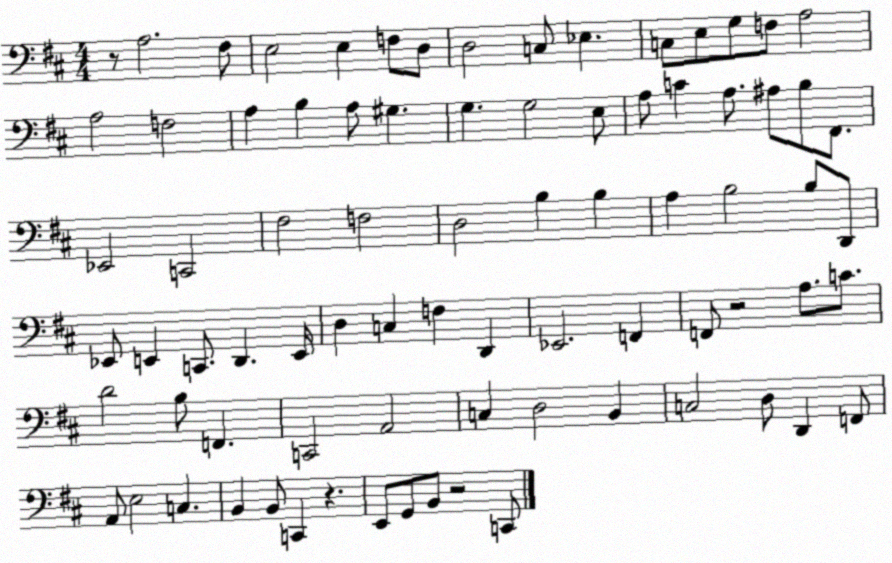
X:1
T:
M:4/4
L:1/8
K:D clef=bass
z A,6 F, | E,4 E,2 =F, D, | D,4 =C, _E,3 | =C, E, G, =F, A,4 |
A,4 =F,4 | A,2 B,2 A, ^G,3 | G,3 G,4 E, | A, =C2 A,3/2 ^A, B, F,,3/2 |
_E,,4 =C,,4 | F,4 =F,4 | D,4 B,2 B,2 | A,2 B,4 B, D,, |
_E,, =E,,2 =C,,3/2 D,,3 =E,,/2 | D,2 =C,2 =F,2 D,,2 | _E,,6 =F,,2 | =F,, z4 A,3/2 =C3/2 |
D4 B, =F,,3 | =C,,4 A,,4 | =C,2 D,4 B,,2 | =C,4 D, D,,2 =F,, |
A,, E,4 =C,3 | B,,2 B,, =C,,2 z3 | E,, G,, B,, z4 =C,, |]